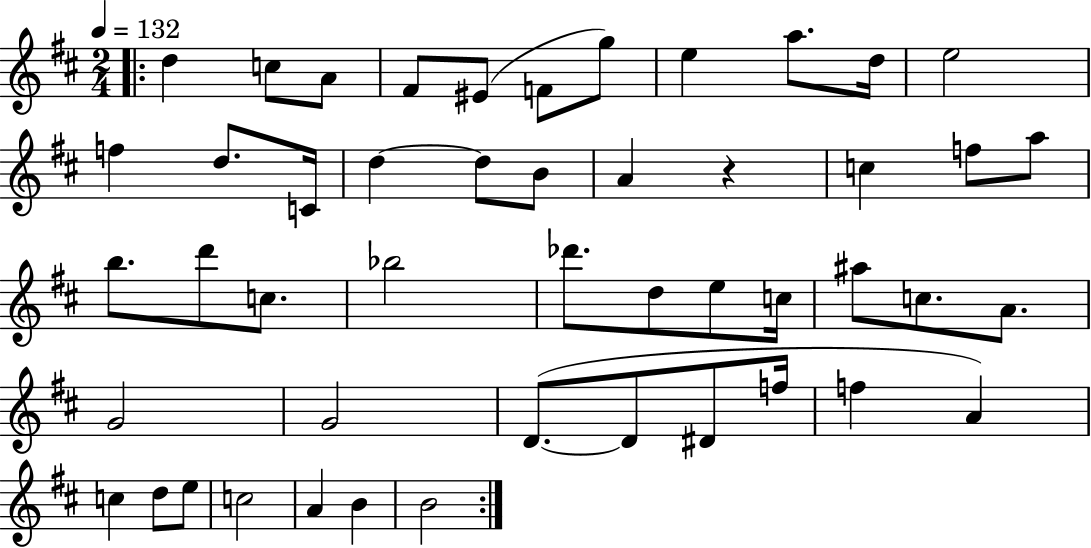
D5/q C5/e A4/e F#4/e E#4/e F4/e G5/e E5/q A5/e. D5/s E5/h F5/q D5/e. C4/s D5/q D5/e B4/e A4/q R/q C5/q F5/e A5/e B5/e. D6/e C5/e. Bb5/h Db6/e. D5/e E5/e C5/s A#5/e C5/e. A4/e. G4/h G4/h D4/e. D4/e D#4/e F5/s F5/q A4/q C5/q D5/e E5/e C5/h A4/q B4/q B4/h